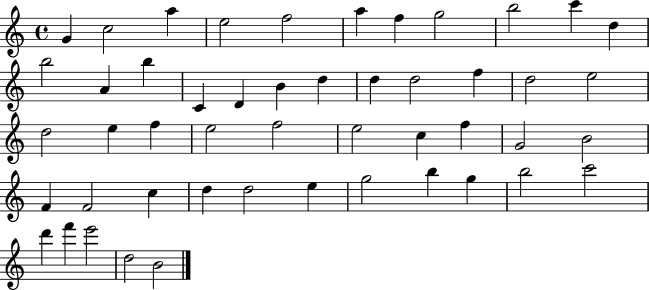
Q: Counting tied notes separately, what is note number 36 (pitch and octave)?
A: C5